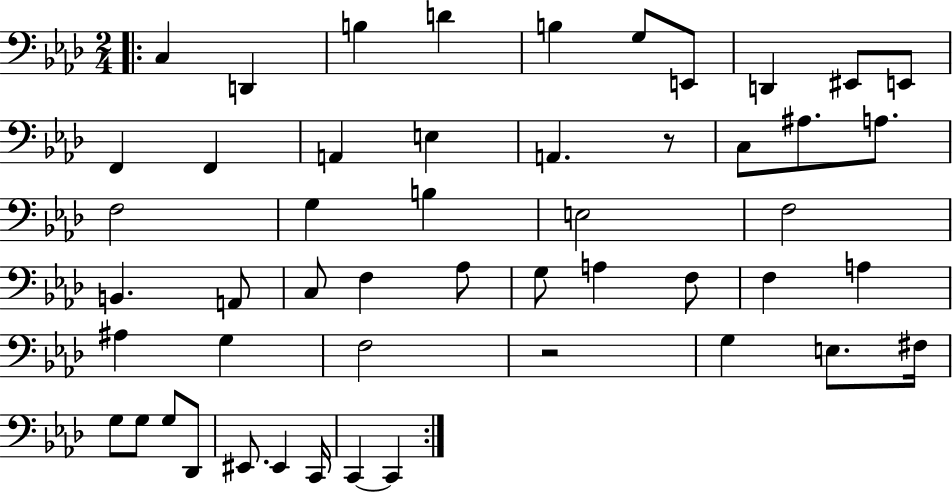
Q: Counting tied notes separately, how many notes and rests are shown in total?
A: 50